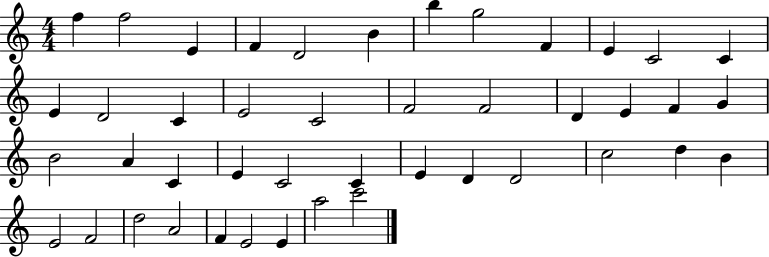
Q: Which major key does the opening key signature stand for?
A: C major